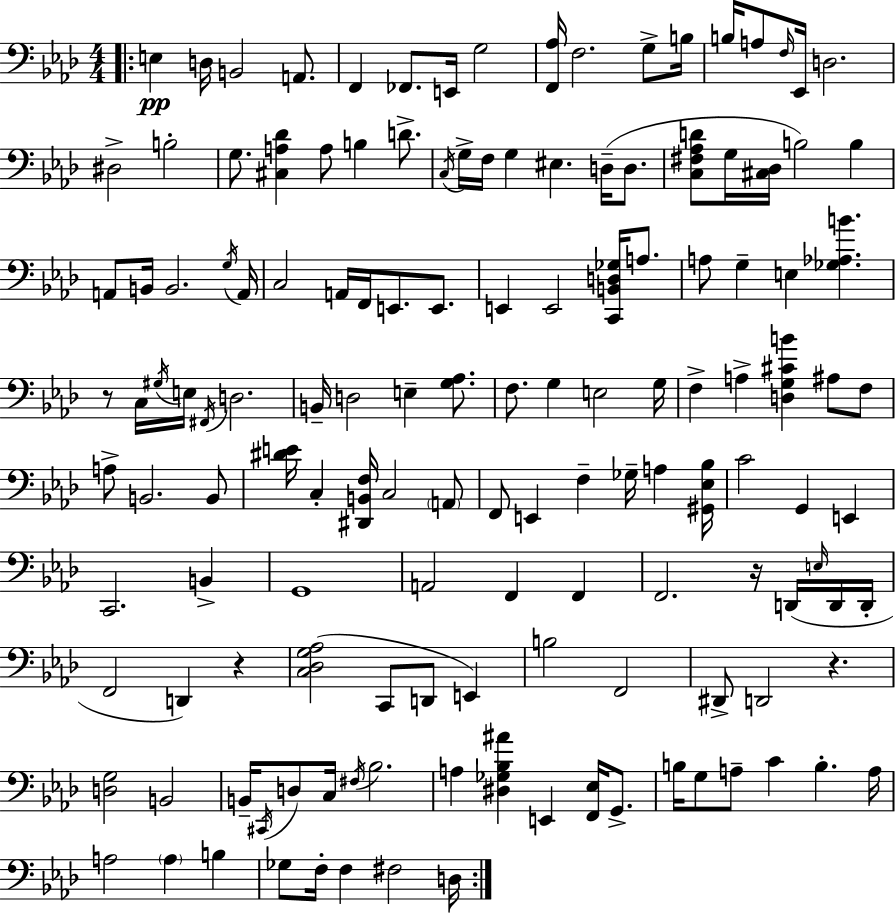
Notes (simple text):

E3/q D3/s B2/h A2/e. F2/q Fb2/e. E2/s G3/h [F2,Ab3]/s F3/h. G3/e B3/s B3/s A3/e {F3/s} Eb2/s D3/h. D#3/h B3/h G3/e. [C#3,A3,Db4]/q A3/e B3/q D4/e. {C3/s} G3/s F3/s G3/q E#3/q. D3/s D3/e. [C3,F#3,Ab3,D4]/e G3/s [C#3,Db3]/s B3/h B3/q A2/e B2/s B2/h. {G3/s} A2/s C3/h A2/s F2/s E2/e. E2/e. E2/q E2/h [C2,B2,D3,Gb3]/s A3/e. A3/e G3/q E3/q [Gb3,Ab3,B4]/q. R/e C3/s {G#3/s} E3/s {F#2/s} D3/h. B2/s D3/h E3/q [G3,Ab3]/e. F3/e. G3/q E3/h G3/s F3/q A3/q [D3,G3,C#4,B4]/q A#3/e F3/e A3/e B2/h. B2/e [D#4,E4]/s C3/q [D#2,B2,F3]/s C3/h A2/e F2/e E2/q F3/q Gb3/s A3/q [G#2,Eb3,Bb3]/s C4/h G2/q E2/q C2/h. B2/q G2/w A2/h F2/q F2/q F2/h. R/s D2/s {E3/s} D2/s D2/s F2/h D2/q R/q [C3,Db3,G3,Ab3]/h C2/e D2/e E2/q B3/h F2/h D#2/e D2/h R/q. [D3,G3]/h B2/h B2/s {C#2/s} D3/e C3/s {F#3/s} Bb3/h. A3/q [D#3,Gb3,Bb3,A#4]/q E2/q [F2,Eb3]/s G2/e. B3/s G3/e A3/e C4/q B3/q. A3/s A3/h A3/q B3/q Gb3/e F3/s F3/q F#3/h D3/s